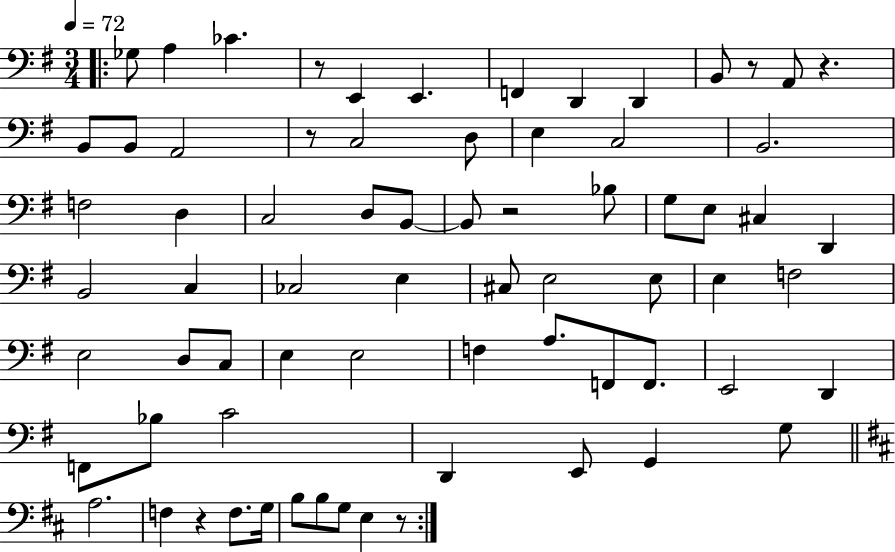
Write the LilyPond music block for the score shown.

{
  \clef bass
  \numericTimeSignature
  \time 3/4
  \key g \major
  \tempo 4 = 72
  \repeat volta 2 { \bar ".|:" ges8 a4 ces'4. | r8 e,4 e,4. | f,4 d,4 d,4 | b,8 r8 a,8 r4. | \break b,8 b,8 a,2 | r8 c2 d8 | e4 c2 | b,2. | \break f2 d4 | c2 d8 b,8~ | b,8 r2 bes8 | g8 e8 cis4 d,4 | \break b,2 c4 | ces2 e4 | cis8 e2 e8 | e4 f2 | \break e2 d8 c8 | e4 e2 | f4 a8. f,8 f,8. | e,2 d,4 | \break f,8 bes8 c'2 | d,4 e,8 g,4 g8 | \bar "||" \break \key d \major a2. | f4 r4 f8. g16 | b8 b8 g8 e4 r8 | }
}